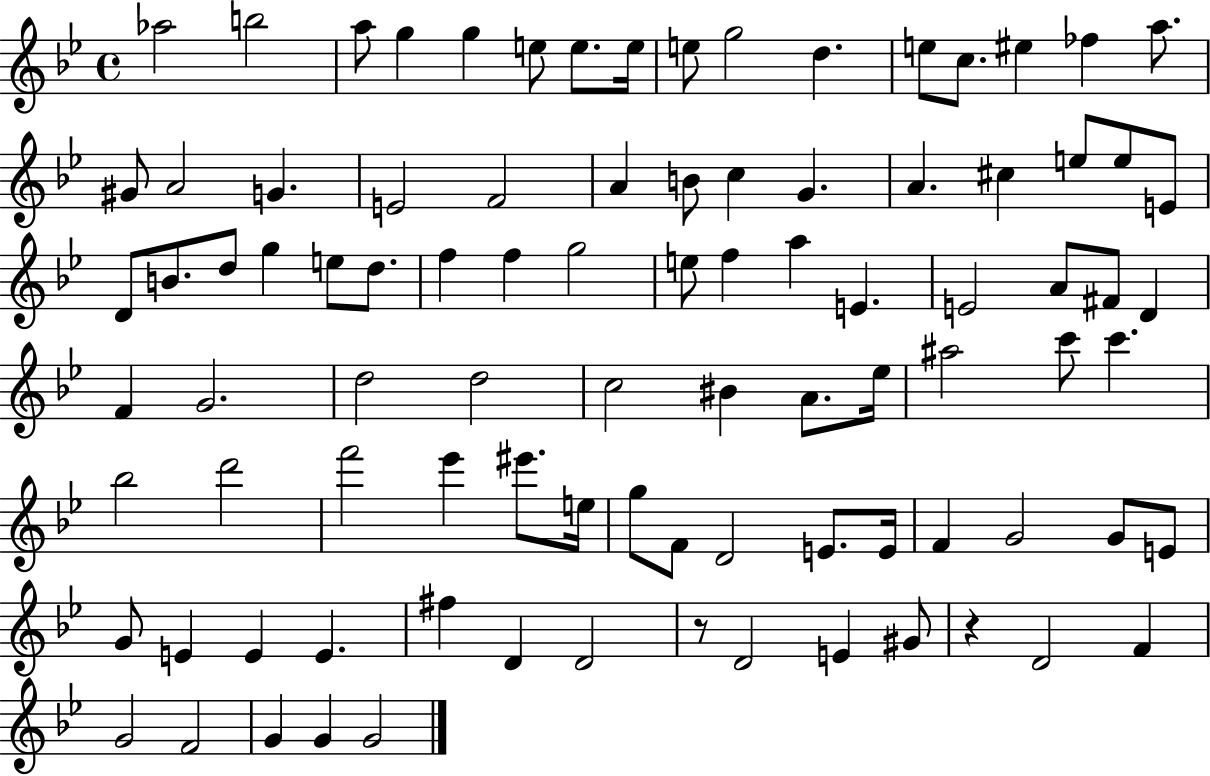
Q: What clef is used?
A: treble